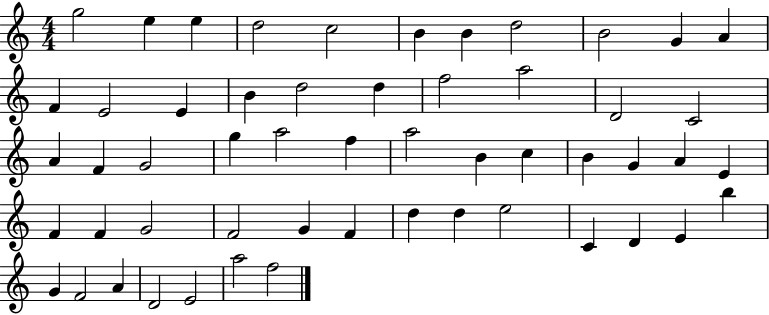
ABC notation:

X:1
T:
M:4/4
L:1/8
K:C
g4 e2 e2 | d4 c4 | B2 B2 d4 | B4 G2 A2 |
F2 E4 E2 | B2 d4 d2 | f4 a4 | D4 C4 |
A2 F2 G4 | g2 a4 f2 | a4 B2 c2 | B2 G2 A2 E2 |
F2 F2 G4 | F4 G2 F2 | d2 d2 e4 | C2 D2 E2 b2 |
G2 F4 A2 | D4 E4 | a4 f4 |]